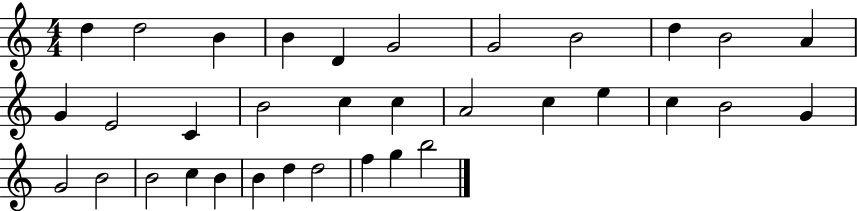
{
  \clef treble
  \numericTimeSignature
  \time 4/4
  \key c \major
  d''4 d''2 b'4 | b'4 d'4 g'2 | g'2 b'2 | d''4 b'2 a'4 | \break g'4 e'2 c'4 | b'2 c''4 c''4 | a'2 c''4 e''4 | c''4 b'2 g'4 | \break g'2 b'2 | b'2 c''4 b'4 | b'4 d''4 d''2 | f''4 g''4 b''2 | \break \bar "|."
}